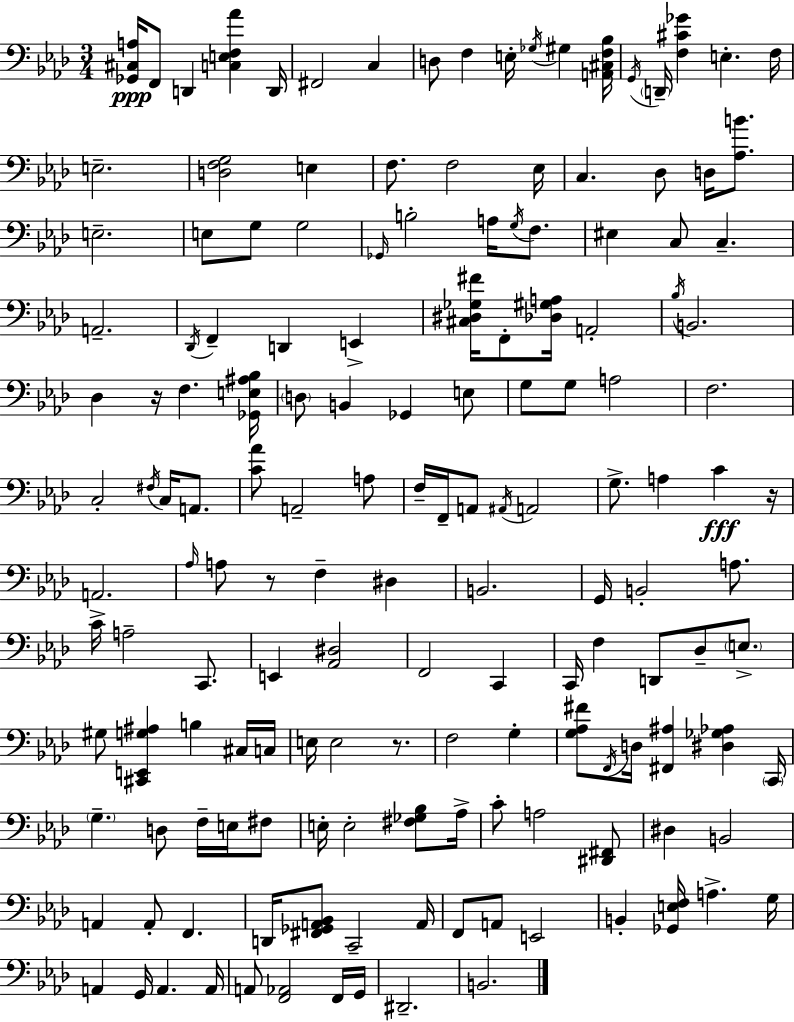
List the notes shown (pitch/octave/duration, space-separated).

[Gb2,C#3,A3]/s F2/e D2/q [C3,E3,F3,Ab4]/q D2/s F#2/h C3/q D3/e F3/q E3/s {Gb3/s} G#3/q [A2,C#3,F3,Bb3]/s {G2/s} D2/s [F3,C#4,Gb4]/q E3/q. F3/s E3/h. [D3,F3,G3]/h E3/q F3/e. F3/h Eb3/s C3/q. Db3/e D3/s [Ab3,B4]/e. E3/h. E3/e G3/e G3/h {Gb2/s} B3/h A3/s {G3/s} F3/e. E#3/q C3/e C3/q. A2/h. {Db2/s} F2/q D2/q E2/q [C#3,D#3,Gb3,F#4]/s F2/e [Db3,G#3,A3]/s A2/h {Bb3/s} B2/h. Db3/q R/s F3/q. [Gb2,E3,A#3,Bb3]/s D3/e B2/q Gb2/q E3/e G3/e G3/e A3/h F3/h. C3/h {F#3/s} C3/s A2/e. [C4,Ab4]/e A2/h A3/e F3/s F2/s A2/e {A#2/s} A2/h G3/e. A3/q C4/q R/s A2/h. {Ab3/s} A3/e R/e F3/q D#3/q B2/h. G2/s B2/h A3/e. C4/s A3/h C2/e. E2/q [Ab2,D#3]/h F2/h C2/q C2/s F3/q D2/e Db3/e E3/e. G#3/e [C#2,E2,G3,A#3]/q B3/q C#3/s C3/s E3/s E3/h R/e. F3/h G3/q [G3,Ab3,F#4]/e {F2/s} D3/s [F#2,A#3]/q [D#3,Gb3,Ab3]/q C2/s G3/q. D3/e F3/s E3/s F#3/e E3/s E3/h [F#3,Gb3,Bb3]/e Ab3/s C4/e A3/h [D#2,F#2]/e D#3/q B2/h A2/q A2/e F2/q. D2/s [F#2,Gb2,A2,Bb2]/e C2/h A2/s F2/e A2/e E2/h B2/q [Gb2,E3,F3]/s A3/q. G3/s A2/q G2/s A2/q. A2/s A2/e [F2,Ab2]/h F2/s G2/s D#2/h. B2/h.